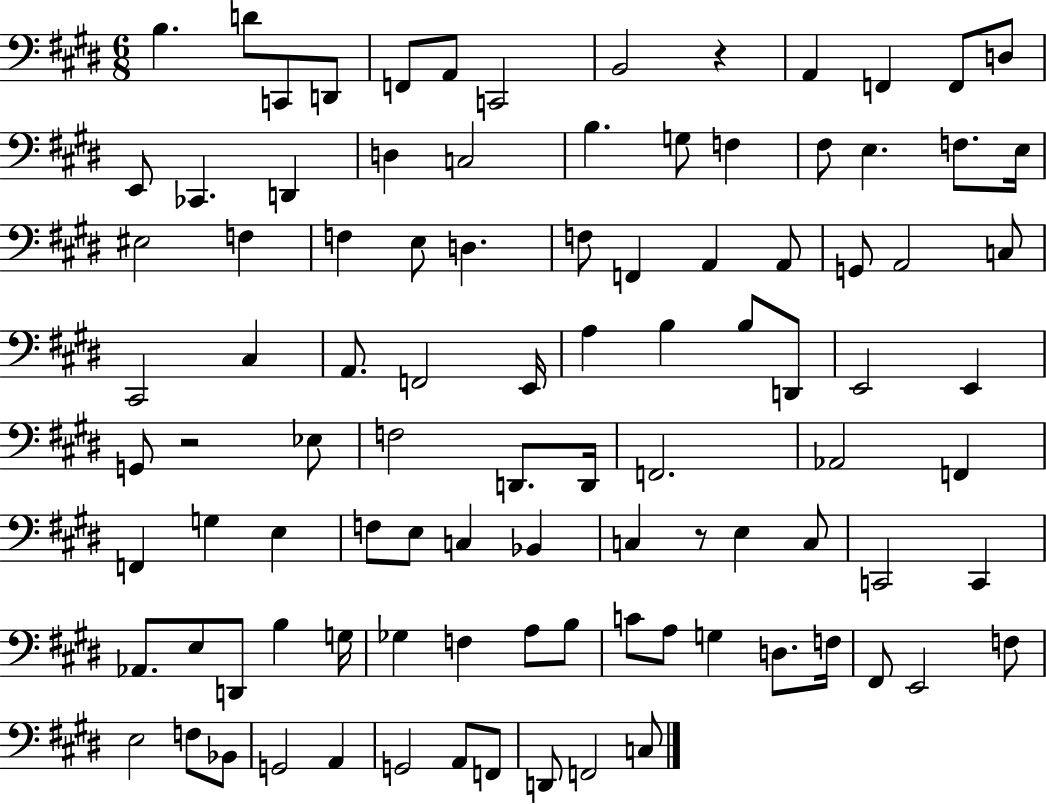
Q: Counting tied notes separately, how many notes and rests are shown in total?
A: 98